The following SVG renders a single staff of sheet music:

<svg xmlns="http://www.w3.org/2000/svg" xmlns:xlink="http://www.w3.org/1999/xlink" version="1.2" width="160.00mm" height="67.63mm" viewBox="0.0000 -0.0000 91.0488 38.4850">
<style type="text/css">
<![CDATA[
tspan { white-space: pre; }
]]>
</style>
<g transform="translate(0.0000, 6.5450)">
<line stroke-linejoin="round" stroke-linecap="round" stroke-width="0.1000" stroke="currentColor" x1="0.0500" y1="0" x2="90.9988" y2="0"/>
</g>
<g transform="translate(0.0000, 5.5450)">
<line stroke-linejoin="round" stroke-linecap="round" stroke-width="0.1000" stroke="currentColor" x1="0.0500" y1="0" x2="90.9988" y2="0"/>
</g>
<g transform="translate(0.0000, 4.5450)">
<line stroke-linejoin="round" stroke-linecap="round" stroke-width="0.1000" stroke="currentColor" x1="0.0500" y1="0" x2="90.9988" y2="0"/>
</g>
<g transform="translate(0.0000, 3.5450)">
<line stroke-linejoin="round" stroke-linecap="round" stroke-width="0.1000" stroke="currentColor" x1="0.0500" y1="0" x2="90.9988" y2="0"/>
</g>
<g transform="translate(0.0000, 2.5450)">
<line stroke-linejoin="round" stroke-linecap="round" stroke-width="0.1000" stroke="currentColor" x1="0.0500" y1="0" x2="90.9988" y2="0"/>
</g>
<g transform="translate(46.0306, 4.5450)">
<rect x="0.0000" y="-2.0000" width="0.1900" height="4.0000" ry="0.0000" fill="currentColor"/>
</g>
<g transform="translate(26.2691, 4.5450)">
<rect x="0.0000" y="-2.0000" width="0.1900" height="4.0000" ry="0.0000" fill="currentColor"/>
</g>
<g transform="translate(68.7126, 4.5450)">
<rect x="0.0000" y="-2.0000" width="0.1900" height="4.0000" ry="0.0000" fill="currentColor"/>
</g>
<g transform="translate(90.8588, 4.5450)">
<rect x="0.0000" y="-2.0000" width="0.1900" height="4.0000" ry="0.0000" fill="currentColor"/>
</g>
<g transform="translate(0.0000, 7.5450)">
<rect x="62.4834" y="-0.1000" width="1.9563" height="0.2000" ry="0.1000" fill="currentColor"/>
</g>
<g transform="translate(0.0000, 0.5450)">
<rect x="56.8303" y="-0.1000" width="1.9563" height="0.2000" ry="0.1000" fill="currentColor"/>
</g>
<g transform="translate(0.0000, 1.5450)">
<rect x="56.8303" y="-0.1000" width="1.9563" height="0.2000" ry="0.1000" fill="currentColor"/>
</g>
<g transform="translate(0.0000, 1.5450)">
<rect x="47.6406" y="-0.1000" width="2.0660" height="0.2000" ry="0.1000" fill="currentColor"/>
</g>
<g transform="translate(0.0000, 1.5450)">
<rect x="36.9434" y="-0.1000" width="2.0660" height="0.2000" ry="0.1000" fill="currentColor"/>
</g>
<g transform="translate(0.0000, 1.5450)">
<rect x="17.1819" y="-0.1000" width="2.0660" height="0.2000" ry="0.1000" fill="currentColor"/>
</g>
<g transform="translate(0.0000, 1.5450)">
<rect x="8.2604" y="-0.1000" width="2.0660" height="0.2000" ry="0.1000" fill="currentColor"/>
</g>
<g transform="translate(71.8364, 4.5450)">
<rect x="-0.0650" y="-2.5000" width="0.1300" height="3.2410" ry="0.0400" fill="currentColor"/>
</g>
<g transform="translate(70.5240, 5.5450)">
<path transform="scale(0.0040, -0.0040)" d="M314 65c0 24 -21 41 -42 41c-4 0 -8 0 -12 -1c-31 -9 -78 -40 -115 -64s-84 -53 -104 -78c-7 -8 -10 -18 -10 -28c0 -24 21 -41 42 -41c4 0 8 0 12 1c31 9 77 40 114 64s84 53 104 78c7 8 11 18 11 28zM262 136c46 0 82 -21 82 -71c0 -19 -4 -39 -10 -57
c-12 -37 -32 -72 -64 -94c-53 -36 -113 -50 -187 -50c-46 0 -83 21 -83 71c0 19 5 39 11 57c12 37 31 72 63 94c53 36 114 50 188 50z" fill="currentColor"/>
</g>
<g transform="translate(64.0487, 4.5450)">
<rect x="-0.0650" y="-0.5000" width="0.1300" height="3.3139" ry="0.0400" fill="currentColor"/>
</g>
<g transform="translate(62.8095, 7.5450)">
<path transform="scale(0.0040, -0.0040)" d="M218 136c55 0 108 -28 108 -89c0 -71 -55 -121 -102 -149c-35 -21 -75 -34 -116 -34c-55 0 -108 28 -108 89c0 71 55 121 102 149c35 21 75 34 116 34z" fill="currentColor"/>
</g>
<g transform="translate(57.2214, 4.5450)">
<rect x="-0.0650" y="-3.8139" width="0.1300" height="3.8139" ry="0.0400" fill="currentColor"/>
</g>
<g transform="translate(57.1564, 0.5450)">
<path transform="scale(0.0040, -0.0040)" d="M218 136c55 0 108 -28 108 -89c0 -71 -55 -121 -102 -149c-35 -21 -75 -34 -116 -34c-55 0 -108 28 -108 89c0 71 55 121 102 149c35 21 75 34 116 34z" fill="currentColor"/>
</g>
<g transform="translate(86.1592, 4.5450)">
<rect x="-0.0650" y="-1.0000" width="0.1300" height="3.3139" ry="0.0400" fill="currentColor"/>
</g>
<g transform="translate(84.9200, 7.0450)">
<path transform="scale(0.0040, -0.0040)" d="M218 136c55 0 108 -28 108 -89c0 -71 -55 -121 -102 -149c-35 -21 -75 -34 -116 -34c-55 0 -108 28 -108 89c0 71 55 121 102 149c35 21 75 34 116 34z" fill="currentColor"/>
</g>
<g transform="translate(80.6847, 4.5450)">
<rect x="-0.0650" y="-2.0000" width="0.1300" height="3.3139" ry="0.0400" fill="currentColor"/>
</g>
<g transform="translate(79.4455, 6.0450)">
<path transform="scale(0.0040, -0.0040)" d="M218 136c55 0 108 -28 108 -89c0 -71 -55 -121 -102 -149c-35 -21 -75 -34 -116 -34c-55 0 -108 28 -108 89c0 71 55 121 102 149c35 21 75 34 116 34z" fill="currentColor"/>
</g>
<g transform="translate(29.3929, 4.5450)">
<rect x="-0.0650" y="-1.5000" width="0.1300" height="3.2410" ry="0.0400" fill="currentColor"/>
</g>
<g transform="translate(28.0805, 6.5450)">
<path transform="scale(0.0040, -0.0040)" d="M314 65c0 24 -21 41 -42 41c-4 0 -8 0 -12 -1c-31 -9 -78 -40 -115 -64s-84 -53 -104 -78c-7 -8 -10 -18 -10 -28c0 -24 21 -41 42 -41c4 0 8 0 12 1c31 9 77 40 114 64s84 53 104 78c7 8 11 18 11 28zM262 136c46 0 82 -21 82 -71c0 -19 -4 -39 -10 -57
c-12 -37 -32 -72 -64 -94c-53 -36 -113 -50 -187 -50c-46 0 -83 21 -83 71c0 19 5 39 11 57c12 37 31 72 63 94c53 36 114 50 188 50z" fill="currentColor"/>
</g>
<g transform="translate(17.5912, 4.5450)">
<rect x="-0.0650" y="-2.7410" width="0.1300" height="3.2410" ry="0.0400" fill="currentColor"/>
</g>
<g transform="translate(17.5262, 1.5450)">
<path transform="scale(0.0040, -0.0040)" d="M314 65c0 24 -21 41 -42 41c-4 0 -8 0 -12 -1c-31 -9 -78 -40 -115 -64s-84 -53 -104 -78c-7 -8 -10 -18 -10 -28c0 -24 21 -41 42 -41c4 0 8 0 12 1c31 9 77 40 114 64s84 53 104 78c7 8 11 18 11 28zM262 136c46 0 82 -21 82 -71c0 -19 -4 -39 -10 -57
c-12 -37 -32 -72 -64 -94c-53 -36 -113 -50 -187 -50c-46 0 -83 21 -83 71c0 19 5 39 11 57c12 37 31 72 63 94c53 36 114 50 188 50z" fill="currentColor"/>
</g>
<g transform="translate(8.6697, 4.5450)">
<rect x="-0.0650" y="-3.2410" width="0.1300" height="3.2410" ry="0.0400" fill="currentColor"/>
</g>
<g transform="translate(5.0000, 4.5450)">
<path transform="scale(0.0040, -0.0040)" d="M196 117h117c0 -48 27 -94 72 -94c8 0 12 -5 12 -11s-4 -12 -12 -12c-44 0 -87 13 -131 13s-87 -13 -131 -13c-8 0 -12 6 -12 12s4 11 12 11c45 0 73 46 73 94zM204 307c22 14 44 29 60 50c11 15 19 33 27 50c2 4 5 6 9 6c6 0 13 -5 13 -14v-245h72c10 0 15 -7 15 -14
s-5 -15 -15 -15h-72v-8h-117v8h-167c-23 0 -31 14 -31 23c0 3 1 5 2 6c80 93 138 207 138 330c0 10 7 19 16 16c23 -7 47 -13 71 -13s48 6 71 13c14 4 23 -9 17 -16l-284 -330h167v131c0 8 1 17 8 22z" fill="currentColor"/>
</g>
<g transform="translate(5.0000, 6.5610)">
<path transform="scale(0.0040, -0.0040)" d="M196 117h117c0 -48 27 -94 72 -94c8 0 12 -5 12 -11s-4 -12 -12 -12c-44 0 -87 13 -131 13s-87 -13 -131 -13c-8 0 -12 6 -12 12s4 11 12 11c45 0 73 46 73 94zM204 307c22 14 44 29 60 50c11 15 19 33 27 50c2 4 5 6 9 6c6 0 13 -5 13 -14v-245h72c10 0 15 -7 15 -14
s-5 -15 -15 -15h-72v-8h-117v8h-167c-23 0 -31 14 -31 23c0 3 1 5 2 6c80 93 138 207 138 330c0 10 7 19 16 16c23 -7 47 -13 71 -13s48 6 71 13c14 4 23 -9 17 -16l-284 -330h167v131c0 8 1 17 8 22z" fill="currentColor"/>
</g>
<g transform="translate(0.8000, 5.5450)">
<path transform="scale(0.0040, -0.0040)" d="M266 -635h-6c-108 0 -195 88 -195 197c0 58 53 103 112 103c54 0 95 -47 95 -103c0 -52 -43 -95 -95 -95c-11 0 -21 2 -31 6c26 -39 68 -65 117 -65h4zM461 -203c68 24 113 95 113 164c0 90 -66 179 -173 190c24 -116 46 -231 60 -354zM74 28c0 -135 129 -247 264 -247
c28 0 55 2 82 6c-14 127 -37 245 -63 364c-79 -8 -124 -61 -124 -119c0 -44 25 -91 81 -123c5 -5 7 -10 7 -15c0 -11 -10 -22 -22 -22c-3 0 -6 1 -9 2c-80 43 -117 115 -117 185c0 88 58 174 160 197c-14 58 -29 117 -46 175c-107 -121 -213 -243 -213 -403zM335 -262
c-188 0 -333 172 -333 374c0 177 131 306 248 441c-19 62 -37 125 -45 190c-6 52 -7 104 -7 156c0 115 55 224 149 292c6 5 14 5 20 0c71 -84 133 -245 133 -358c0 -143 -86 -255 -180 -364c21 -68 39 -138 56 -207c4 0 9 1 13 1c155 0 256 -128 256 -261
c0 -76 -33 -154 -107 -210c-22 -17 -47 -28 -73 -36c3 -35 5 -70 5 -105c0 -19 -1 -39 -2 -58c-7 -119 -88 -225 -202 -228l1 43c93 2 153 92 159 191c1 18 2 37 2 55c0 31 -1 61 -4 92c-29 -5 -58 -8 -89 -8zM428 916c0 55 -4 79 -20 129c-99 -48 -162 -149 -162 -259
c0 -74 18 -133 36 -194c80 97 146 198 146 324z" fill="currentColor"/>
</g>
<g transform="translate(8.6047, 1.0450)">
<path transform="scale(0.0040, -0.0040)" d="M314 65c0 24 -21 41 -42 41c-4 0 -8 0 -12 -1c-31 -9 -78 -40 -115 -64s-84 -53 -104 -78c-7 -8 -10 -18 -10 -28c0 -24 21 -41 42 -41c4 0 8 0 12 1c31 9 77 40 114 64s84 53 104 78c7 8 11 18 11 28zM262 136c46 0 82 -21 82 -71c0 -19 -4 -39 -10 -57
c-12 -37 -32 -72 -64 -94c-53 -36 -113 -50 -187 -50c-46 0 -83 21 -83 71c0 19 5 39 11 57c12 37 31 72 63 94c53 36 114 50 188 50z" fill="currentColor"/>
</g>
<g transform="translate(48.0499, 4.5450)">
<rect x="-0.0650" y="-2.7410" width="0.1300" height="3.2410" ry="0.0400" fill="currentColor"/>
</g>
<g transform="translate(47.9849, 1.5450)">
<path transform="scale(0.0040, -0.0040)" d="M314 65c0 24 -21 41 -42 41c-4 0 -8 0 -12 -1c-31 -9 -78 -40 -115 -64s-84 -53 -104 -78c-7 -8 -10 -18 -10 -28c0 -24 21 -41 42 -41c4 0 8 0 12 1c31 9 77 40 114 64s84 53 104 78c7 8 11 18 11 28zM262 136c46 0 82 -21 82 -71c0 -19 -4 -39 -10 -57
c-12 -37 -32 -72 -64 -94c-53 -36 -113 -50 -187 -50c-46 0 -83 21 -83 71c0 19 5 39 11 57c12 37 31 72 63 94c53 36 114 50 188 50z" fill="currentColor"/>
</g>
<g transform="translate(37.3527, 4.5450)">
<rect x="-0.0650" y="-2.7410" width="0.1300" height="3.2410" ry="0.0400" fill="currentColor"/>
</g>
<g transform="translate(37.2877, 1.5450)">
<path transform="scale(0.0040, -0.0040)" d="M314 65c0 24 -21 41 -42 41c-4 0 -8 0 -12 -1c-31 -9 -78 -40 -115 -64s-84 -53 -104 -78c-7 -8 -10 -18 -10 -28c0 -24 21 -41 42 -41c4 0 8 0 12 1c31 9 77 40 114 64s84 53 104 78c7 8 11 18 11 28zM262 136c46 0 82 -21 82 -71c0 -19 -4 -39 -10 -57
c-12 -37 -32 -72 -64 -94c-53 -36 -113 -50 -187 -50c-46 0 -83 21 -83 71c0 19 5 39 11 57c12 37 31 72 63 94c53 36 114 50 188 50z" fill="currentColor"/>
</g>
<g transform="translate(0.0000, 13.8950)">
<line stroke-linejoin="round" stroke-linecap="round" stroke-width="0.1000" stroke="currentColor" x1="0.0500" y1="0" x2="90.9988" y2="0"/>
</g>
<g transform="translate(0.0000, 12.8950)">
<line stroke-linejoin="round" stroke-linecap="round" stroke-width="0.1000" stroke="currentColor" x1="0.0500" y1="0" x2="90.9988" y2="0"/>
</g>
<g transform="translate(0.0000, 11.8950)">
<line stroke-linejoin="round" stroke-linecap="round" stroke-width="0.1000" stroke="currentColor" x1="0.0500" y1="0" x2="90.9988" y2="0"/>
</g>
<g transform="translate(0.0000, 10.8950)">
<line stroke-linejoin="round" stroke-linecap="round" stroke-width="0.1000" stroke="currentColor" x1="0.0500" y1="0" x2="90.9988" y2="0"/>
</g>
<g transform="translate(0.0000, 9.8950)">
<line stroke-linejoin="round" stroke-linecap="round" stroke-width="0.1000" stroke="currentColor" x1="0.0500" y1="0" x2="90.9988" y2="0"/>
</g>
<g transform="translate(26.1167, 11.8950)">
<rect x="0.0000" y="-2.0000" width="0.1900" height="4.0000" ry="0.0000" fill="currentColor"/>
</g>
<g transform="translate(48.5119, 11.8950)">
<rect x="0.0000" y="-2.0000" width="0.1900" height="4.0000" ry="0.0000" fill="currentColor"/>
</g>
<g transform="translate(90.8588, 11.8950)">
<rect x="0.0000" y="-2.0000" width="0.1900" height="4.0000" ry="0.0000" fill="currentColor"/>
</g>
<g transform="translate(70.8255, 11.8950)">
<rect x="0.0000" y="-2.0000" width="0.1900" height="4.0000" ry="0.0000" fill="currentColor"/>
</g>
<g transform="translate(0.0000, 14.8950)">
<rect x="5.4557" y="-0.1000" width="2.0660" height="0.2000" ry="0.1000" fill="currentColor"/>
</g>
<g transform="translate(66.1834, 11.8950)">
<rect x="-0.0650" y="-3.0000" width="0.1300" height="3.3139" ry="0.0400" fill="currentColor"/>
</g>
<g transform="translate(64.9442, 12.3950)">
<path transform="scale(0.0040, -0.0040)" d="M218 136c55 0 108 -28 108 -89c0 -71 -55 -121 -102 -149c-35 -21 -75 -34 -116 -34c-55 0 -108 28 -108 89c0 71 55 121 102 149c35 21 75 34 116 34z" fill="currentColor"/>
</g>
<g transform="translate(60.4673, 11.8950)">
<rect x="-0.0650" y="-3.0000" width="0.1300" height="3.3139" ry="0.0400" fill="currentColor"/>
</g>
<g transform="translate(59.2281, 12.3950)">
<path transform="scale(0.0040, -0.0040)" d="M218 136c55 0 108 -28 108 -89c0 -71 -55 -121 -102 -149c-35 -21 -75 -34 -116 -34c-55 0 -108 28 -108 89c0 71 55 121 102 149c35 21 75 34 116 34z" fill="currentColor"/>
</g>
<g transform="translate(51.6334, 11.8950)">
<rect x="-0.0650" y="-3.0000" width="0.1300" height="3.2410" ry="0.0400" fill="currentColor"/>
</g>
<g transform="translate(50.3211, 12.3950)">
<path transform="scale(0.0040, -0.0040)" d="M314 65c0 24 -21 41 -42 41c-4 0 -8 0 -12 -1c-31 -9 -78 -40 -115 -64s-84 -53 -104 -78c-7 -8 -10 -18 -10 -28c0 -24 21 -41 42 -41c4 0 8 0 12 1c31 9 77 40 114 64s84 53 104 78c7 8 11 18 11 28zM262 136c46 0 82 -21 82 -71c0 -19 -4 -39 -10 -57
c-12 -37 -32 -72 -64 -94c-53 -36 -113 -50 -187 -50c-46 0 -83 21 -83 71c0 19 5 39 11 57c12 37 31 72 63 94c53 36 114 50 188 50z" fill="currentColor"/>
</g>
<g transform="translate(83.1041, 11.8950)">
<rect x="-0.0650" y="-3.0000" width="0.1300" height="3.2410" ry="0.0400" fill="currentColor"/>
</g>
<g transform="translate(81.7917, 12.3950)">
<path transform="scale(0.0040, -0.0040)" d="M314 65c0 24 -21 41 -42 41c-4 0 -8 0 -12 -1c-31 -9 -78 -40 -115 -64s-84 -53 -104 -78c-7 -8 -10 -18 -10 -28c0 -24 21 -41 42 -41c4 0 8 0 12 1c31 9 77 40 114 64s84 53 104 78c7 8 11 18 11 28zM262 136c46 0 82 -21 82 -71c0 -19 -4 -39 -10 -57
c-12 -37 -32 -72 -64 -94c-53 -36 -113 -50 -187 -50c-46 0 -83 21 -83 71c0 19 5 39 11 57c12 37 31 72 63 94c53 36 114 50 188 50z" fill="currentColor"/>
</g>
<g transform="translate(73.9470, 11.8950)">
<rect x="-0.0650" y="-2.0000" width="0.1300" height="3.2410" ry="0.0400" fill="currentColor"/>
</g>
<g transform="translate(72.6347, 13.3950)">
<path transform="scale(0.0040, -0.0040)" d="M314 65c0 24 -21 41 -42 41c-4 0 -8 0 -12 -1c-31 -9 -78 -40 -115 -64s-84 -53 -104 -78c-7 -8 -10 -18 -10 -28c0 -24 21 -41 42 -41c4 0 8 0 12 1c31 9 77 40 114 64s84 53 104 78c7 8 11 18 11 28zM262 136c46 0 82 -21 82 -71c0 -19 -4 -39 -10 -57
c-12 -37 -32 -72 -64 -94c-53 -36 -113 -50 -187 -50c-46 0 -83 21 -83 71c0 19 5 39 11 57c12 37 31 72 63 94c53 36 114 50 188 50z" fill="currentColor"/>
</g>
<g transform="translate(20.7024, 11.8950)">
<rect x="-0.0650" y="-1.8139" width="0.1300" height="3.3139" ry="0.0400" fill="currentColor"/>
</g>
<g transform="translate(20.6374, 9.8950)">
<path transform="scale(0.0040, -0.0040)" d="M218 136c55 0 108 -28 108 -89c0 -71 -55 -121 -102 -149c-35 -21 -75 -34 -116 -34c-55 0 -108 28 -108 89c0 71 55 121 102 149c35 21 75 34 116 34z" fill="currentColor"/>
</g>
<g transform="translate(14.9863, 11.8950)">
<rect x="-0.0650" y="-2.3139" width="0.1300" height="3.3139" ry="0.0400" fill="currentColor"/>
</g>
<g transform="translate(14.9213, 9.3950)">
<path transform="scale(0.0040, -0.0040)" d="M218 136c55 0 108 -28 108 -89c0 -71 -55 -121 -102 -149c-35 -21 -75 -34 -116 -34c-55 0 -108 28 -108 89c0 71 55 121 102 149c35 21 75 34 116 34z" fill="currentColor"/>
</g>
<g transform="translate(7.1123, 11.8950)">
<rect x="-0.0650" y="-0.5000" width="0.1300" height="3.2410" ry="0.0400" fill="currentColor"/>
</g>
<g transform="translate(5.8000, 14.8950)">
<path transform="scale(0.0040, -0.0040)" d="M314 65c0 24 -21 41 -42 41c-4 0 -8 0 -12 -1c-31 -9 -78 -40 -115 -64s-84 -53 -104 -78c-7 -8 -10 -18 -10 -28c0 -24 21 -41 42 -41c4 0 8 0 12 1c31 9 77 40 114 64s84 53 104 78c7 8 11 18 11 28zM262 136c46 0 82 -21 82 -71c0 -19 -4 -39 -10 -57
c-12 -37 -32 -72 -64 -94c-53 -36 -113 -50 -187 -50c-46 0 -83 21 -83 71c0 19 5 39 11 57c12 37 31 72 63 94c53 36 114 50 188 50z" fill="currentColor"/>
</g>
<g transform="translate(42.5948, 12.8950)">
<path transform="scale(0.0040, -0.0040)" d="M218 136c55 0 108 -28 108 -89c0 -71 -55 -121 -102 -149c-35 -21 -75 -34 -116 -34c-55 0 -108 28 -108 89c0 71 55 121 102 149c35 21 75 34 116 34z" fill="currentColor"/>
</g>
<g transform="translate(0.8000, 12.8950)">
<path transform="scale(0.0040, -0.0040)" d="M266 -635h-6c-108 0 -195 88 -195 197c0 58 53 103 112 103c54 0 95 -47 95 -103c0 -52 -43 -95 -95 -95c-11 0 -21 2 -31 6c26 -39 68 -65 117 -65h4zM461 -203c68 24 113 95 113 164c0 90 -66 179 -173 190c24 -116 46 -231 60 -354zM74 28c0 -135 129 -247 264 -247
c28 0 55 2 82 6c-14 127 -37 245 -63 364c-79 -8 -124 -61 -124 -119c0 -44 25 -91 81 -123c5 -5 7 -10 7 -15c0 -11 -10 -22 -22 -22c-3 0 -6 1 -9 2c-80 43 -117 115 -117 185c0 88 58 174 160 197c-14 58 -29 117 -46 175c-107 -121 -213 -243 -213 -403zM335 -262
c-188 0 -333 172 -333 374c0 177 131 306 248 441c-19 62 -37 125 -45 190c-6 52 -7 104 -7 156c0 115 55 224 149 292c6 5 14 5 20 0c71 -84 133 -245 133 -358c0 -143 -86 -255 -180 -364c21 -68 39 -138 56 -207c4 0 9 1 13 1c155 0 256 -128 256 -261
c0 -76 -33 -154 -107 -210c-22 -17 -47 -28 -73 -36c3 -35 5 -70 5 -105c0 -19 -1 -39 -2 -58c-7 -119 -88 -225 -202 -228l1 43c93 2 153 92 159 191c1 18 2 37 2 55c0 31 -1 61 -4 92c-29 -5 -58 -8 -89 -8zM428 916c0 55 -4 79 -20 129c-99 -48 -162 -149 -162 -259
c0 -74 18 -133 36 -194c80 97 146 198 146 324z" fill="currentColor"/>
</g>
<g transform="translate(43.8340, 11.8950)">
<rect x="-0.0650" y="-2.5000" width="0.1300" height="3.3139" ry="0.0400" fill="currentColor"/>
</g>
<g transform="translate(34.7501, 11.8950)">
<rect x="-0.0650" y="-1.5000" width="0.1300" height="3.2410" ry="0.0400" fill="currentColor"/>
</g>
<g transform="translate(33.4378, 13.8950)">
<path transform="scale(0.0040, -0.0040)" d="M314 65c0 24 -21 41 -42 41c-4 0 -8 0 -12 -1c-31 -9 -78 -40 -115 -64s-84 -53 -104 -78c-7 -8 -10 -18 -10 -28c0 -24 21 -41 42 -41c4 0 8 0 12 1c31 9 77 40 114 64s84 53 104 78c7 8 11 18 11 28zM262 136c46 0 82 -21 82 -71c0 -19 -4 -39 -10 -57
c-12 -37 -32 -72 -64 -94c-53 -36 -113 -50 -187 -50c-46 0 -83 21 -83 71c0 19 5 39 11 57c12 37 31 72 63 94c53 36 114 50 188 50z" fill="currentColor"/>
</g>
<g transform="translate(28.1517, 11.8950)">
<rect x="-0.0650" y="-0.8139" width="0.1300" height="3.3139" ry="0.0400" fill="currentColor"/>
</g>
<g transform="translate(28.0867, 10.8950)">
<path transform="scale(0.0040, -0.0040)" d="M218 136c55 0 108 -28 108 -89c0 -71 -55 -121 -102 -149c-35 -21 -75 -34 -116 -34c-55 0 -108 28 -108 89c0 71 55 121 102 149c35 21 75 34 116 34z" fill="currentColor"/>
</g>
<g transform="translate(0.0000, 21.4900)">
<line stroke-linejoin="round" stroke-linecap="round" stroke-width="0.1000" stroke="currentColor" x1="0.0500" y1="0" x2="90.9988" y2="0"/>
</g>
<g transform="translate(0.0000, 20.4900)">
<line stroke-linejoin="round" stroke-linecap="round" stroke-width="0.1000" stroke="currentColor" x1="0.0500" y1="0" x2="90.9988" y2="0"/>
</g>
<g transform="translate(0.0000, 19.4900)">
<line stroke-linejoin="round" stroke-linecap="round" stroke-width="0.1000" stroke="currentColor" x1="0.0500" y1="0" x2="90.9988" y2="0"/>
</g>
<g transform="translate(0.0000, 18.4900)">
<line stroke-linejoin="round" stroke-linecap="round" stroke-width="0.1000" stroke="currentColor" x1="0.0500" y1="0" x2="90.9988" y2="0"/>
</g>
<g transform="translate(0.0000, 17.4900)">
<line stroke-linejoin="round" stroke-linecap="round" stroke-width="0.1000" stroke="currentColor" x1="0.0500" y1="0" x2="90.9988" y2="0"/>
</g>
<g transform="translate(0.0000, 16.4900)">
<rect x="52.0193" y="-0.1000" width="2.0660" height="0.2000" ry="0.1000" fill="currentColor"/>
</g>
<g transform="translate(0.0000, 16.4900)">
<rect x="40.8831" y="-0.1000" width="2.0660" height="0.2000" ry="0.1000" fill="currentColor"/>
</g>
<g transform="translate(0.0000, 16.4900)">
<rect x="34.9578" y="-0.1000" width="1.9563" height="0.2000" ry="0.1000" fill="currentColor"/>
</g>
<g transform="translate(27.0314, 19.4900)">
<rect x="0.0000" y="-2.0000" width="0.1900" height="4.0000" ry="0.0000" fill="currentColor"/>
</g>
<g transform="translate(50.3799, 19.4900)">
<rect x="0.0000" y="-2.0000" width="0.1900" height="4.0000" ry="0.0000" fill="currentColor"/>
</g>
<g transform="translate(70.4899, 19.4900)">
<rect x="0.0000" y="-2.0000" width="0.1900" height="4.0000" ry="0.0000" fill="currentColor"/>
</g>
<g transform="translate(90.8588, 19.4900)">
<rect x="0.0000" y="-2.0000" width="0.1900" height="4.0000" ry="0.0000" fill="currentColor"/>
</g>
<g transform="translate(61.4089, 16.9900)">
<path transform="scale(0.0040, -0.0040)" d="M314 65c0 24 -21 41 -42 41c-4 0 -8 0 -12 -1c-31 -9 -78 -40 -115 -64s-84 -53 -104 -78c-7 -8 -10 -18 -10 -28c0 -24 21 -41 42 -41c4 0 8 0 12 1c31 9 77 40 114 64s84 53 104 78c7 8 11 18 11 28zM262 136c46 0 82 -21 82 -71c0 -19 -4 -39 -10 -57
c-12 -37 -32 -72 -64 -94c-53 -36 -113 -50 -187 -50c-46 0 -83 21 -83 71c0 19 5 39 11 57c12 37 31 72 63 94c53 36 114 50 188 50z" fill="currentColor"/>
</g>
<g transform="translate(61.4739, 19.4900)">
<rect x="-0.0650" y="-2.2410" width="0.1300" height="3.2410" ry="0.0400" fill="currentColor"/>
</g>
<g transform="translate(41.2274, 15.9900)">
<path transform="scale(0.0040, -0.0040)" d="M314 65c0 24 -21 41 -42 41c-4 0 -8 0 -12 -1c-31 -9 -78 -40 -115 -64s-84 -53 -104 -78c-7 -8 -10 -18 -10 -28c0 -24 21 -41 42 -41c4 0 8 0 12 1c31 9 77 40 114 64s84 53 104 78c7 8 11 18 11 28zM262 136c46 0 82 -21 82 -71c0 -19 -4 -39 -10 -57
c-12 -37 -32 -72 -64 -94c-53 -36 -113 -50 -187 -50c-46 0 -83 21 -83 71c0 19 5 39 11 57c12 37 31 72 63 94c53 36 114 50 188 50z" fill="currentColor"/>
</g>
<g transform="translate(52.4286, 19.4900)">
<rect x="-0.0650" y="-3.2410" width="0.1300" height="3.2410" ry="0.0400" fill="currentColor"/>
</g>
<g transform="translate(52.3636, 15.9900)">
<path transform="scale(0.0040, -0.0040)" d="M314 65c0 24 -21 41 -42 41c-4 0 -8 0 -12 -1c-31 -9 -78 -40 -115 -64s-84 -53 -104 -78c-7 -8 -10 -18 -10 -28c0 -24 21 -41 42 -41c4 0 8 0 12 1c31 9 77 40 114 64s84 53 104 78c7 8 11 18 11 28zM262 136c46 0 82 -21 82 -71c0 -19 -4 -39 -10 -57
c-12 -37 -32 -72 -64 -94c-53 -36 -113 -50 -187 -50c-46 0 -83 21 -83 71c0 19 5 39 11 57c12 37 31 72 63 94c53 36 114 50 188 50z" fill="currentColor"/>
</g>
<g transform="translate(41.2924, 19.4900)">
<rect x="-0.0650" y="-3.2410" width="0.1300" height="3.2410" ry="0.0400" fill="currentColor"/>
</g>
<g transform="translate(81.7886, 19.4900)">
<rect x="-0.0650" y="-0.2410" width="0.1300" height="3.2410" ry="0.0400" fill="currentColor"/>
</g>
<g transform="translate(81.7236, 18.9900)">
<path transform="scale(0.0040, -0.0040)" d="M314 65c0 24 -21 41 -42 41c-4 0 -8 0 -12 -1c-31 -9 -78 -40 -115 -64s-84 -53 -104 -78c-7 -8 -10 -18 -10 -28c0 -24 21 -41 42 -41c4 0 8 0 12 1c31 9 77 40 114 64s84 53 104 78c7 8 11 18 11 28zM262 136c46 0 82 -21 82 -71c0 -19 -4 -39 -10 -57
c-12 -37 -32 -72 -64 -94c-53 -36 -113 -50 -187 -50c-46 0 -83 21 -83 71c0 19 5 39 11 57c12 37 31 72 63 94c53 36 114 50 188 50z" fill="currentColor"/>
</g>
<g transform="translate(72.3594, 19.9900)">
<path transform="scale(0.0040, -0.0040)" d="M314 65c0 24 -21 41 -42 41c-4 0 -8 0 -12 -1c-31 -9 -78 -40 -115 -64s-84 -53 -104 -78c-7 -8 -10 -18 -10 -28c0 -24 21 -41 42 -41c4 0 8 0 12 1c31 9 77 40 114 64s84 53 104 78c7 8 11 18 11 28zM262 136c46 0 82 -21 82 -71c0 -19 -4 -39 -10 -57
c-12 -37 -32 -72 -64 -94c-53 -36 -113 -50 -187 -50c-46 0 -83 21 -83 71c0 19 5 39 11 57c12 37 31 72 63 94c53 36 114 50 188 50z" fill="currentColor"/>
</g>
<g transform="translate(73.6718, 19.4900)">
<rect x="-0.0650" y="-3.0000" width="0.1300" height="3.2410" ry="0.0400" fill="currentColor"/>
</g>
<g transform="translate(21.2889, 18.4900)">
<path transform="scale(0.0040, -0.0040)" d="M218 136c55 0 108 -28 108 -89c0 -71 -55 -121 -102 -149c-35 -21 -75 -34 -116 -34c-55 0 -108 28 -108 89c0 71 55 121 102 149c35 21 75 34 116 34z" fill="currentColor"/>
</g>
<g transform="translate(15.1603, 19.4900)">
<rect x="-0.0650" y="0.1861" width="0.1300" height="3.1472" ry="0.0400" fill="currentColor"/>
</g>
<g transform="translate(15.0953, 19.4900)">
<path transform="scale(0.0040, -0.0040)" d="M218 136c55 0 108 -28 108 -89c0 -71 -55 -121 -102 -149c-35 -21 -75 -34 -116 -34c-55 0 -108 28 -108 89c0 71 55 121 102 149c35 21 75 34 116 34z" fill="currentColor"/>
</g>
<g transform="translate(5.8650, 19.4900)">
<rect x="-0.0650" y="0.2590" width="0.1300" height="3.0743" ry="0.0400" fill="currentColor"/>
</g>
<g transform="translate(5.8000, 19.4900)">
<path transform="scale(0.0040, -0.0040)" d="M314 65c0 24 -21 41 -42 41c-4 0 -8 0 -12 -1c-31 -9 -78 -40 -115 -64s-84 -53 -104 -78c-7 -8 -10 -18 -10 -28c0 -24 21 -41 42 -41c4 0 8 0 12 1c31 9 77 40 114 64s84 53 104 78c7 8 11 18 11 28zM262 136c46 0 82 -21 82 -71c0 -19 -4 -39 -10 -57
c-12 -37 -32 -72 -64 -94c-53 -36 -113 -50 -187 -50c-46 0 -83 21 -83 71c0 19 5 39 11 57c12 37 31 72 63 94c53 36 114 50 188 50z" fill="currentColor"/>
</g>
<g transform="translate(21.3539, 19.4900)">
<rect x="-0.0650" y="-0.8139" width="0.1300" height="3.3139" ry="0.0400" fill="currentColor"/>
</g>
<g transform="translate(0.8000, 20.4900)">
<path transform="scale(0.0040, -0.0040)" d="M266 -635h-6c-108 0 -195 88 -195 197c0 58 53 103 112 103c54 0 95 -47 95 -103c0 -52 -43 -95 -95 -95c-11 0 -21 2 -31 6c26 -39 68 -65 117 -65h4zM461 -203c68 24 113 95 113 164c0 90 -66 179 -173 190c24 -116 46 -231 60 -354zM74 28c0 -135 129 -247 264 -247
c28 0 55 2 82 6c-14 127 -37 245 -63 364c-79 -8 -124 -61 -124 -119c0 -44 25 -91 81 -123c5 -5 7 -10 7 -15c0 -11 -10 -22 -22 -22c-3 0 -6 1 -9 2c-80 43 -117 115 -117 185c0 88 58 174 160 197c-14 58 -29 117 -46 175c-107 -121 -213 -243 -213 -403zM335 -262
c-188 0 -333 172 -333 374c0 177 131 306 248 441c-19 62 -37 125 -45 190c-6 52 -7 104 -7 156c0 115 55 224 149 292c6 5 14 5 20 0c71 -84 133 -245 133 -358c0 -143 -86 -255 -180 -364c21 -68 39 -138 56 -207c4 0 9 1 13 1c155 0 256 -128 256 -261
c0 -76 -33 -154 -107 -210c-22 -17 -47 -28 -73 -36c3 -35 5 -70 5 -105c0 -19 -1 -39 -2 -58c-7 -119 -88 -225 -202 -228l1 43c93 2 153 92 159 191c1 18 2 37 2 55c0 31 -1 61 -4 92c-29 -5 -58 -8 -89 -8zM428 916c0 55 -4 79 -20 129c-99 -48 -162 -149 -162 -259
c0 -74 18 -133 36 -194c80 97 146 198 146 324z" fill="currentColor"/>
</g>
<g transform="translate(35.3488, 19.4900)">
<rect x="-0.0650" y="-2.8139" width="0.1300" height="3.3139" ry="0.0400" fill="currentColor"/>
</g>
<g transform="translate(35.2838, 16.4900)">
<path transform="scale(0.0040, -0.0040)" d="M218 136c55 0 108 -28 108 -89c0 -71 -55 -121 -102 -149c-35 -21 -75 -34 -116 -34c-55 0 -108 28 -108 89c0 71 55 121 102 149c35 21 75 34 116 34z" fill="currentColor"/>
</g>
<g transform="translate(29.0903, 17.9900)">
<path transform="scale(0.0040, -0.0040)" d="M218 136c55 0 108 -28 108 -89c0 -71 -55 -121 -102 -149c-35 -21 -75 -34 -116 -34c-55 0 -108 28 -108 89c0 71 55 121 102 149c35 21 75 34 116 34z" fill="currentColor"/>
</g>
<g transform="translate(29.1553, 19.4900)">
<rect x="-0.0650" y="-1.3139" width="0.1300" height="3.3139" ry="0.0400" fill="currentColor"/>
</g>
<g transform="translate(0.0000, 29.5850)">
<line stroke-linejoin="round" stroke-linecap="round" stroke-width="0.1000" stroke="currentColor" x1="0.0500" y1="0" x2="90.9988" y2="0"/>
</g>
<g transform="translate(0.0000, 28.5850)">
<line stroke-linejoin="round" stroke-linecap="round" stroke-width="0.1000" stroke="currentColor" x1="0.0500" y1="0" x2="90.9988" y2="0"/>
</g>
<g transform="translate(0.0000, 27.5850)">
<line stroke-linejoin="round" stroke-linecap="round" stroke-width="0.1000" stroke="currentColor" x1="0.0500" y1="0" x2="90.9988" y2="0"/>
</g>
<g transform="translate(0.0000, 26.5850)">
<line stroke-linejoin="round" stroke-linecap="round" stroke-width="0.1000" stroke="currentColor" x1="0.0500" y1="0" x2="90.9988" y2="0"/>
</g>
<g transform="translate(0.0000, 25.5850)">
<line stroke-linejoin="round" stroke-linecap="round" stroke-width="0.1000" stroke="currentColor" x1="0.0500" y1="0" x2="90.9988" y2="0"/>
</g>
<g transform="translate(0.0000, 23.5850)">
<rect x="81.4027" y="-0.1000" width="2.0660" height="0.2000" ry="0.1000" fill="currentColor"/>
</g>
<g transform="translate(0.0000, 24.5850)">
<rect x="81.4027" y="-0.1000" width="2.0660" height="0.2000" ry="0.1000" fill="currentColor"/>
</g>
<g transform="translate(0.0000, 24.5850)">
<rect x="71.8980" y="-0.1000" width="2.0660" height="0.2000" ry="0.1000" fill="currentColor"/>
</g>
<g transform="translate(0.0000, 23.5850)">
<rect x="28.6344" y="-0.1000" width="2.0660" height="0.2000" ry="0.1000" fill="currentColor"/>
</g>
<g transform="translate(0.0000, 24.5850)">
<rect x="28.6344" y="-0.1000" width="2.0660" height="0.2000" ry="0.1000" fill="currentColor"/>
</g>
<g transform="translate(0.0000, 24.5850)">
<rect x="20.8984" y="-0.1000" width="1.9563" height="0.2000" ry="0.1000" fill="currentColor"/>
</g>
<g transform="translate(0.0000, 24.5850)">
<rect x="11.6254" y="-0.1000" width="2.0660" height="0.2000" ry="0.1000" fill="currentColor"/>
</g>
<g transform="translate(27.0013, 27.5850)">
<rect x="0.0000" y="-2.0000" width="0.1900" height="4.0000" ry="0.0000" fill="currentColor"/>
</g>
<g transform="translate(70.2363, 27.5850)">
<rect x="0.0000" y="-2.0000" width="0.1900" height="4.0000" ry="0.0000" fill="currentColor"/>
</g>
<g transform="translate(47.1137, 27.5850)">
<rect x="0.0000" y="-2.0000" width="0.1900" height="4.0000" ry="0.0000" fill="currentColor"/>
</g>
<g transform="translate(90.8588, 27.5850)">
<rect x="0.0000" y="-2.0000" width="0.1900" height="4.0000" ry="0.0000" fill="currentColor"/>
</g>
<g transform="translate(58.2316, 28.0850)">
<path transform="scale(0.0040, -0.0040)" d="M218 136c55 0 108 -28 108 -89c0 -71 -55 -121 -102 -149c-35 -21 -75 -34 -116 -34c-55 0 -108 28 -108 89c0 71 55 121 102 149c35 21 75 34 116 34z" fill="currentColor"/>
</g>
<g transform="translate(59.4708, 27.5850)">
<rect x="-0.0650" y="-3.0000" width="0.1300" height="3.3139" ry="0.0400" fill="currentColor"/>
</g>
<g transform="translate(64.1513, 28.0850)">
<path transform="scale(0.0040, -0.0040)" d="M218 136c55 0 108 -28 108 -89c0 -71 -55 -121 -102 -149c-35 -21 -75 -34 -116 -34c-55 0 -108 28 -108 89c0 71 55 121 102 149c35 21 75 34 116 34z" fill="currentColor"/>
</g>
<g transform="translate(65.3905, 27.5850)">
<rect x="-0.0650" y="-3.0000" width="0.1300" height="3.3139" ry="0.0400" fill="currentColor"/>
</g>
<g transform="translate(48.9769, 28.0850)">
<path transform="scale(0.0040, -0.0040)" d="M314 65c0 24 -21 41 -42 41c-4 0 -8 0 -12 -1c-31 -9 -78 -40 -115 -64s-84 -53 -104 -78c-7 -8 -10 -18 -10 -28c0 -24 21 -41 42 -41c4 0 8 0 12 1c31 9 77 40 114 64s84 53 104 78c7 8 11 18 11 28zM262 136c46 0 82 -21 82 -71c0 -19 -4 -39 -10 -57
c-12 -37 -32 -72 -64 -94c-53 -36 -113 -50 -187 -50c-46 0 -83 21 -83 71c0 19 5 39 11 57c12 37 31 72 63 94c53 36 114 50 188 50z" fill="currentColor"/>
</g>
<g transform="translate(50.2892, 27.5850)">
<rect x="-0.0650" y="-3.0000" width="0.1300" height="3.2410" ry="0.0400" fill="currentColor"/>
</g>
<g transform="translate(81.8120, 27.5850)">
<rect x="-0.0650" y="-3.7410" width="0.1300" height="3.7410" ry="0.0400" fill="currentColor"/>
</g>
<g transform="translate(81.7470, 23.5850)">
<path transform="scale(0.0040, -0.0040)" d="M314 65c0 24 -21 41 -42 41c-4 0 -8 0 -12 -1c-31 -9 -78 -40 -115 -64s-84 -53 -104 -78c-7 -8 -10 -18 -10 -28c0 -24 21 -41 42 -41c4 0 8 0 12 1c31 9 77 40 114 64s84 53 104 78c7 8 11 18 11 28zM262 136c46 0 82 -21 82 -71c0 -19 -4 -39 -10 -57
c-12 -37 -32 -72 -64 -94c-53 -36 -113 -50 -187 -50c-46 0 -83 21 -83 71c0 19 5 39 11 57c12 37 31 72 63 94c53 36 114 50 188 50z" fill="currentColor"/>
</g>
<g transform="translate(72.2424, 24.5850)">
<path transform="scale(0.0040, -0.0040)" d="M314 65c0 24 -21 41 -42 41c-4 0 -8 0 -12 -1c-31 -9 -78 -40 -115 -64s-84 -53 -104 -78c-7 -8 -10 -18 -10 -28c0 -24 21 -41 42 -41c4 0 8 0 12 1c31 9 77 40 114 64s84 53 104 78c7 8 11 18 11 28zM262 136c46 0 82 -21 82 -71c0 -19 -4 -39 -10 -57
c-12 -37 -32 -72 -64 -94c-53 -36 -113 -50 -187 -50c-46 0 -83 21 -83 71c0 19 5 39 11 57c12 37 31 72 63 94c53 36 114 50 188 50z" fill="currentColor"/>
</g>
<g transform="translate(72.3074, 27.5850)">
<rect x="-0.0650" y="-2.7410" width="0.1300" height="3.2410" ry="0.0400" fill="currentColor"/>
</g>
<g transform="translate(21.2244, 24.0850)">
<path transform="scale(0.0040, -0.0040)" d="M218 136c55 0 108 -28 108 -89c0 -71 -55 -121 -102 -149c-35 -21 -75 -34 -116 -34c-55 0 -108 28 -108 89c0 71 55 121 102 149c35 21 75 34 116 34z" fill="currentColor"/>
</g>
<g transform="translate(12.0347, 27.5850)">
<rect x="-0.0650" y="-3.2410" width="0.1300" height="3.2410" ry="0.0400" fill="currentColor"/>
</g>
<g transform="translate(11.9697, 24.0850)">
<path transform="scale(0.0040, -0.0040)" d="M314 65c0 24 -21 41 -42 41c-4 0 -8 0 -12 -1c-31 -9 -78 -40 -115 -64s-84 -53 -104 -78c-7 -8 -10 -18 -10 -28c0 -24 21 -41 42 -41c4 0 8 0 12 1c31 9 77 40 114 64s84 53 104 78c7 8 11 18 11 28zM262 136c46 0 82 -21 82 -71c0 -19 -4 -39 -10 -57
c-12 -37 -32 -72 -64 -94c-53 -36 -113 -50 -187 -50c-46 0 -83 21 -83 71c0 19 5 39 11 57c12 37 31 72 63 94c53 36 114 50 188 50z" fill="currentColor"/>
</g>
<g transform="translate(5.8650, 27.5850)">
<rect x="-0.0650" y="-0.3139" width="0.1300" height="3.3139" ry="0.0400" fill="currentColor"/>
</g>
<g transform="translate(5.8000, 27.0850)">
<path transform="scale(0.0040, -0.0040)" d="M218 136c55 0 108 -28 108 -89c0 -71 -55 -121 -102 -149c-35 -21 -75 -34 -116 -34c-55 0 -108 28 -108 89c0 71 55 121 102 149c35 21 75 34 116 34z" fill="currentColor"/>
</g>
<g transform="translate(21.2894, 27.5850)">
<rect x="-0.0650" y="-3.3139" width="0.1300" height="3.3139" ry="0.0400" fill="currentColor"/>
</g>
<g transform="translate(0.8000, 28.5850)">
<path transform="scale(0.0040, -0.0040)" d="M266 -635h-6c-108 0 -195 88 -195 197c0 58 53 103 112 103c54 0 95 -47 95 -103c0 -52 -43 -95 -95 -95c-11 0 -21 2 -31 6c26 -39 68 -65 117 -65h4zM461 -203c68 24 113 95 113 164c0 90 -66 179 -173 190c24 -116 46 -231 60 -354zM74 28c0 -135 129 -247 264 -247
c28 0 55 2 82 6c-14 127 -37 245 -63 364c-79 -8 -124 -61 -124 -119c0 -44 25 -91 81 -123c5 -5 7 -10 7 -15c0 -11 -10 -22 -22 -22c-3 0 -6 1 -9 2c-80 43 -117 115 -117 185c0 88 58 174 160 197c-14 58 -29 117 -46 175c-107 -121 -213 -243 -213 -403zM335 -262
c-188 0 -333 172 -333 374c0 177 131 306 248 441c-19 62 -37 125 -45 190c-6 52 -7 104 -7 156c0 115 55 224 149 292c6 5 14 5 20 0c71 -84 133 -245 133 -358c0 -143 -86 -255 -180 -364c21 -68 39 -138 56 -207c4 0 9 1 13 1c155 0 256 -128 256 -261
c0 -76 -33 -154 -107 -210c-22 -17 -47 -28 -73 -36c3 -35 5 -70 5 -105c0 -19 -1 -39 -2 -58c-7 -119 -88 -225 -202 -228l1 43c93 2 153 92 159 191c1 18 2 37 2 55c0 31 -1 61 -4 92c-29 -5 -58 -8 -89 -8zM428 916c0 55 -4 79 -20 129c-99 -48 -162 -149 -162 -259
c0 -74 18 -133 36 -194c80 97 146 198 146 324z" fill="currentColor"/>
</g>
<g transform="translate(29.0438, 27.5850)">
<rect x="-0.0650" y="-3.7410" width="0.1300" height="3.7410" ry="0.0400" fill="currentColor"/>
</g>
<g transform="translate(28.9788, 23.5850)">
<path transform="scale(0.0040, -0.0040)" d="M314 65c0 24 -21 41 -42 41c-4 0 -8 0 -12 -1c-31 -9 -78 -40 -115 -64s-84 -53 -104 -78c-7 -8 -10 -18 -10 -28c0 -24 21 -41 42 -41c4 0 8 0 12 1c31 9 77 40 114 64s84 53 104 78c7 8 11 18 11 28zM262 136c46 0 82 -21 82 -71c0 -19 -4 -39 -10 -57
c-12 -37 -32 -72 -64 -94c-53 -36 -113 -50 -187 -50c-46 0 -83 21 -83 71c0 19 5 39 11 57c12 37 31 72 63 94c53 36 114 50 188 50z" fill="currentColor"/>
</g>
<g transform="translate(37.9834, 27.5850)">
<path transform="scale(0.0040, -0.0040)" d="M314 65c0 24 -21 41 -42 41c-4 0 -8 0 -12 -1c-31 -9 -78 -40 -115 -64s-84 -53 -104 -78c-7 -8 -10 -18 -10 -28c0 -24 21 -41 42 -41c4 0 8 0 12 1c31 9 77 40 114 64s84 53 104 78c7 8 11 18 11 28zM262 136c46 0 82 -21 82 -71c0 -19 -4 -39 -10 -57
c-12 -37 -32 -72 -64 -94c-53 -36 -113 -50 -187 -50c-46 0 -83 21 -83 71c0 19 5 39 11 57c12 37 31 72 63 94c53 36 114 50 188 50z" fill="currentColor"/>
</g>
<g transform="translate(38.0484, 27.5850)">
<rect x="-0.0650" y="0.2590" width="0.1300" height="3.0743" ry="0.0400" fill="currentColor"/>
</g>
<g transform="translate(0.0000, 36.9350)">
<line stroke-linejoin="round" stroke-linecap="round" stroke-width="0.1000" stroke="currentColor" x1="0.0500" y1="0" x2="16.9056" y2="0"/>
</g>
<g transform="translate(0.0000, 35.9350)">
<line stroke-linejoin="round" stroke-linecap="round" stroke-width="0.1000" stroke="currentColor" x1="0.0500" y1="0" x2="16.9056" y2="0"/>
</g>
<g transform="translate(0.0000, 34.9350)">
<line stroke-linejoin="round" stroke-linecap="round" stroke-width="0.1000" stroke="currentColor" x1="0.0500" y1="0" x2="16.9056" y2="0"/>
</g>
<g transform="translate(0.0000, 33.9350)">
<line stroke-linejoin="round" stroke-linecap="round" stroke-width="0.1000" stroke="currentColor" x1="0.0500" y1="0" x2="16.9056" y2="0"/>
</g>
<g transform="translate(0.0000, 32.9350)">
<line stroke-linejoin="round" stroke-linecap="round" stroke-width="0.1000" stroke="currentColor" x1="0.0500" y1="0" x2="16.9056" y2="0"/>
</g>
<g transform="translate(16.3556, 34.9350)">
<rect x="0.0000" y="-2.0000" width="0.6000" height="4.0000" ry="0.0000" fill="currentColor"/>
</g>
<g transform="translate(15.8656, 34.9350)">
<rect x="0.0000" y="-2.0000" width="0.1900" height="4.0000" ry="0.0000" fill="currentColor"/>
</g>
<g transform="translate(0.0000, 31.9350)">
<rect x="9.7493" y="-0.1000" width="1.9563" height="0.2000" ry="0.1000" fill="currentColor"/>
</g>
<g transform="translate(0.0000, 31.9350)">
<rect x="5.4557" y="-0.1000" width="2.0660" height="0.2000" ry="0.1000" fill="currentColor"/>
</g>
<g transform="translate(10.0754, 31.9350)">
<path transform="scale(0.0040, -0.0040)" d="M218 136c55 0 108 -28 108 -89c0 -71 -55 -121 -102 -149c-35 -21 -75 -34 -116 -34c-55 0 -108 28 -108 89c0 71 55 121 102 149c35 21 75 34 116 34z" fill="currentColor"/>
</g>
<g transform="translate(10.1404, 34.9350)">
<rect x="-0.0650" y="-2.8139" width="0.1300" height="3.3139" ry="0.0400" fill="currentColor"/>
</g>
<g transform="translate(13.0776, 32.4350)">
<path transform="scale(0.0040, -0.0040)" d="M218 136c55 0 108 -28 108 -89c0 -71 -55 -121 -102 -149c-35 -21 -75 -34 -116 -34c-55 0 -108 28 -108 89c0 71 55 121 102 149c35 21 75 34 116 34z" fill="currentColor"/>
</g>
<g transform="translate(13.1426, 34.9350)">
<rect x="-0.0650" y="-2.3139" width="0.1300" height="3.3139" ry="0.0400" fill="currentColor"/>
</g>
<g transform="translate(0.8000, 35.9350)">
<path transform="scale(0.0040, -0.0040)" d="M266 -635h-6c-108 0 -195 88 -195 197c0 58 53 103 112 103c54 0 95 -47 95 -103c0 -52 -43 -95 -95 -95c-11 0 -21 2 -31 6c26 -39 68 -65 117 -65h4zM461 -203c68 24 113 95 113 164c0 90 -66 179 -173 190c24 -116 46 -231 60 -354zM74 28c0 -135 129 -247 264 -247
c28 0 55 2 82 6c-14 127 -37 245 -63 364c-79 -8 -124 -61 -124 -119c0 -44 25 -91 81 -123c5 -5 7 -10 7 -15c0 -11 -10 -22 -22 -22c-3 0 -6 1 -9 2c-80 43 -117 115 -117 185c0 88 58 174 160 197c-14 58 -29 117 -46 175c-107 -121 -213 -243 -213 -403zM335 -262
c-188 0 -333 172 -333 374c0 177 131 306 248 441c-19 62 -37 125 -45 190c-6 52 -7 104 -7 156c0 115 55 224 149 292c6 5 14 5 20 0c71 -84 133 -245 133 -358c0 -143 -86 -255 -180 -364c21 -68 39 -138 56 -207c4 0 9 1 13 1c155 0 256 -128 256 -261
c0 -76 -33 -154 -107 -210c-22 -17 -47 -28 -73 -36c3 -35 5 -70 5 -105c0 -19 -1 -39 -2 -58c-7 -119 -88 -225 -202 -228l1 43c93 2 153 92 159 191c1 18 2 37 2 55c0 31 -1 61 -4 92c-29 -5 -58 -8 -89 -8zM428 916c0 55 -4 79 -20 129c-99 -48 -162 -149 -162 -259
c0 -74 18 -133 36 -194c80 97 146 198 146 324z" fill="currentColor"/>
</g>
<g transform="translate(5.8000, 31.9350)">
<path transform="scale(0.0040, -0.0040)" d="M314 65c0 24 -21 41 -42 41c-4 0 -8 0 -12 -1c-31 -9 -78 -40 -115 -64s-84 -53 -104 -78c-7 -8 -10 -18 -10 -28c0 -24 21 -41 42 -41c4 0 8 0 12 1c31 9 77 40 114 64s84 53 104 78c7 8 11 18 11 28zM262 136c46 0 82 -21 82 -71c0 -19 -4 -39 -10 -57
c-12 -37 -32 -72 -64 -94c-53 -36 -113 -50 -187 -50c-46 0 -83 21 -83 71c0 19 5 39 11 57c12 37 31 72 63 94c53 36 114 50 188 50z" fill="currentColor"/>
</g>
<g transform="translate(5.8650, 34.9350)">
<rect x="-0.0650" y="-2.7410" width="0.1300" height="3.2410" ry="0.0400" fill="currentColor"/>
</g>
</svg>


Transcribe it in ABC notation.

X:1
T:
M:4/4
L:1/8
K:C
b4 a4 | E4 a4 | a4 c'2 C2 | G4 F2 D2 |
C4 g2 f2 | d2 E4 G2 | A4 A2 A2 | F4 A4 |
B4 B2 d2 | e2 a2 b4 | b4 g4 | A4 c4 |
c2 b4 b2 | c'4 B4 | A4 A2 A2 | a4 c'4 |
a4 a2 g2 |]